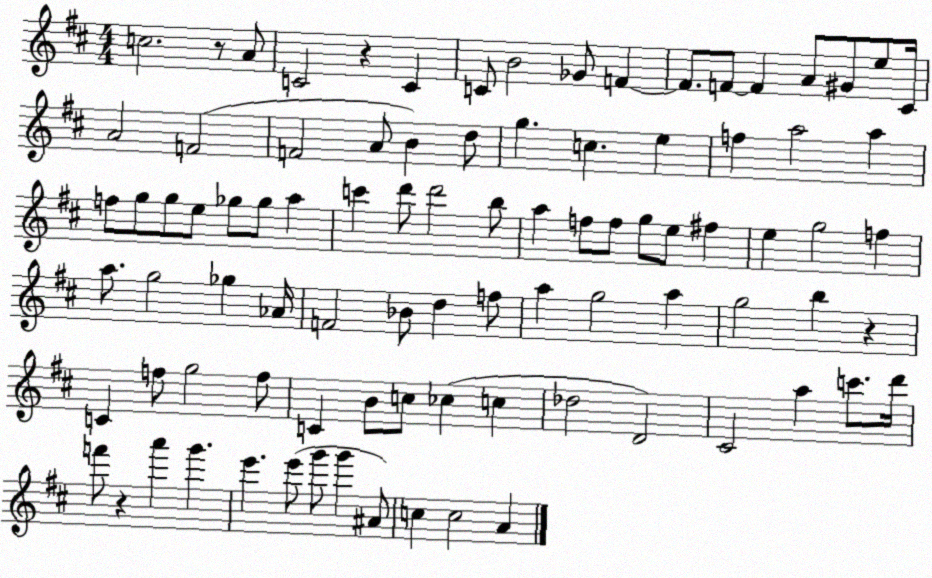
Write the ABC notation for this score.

X:1
T:
M:4/4
L:1/8
K:D
=c6 z A | =C4 z2 =C2 | =C B4 _G =F2- | =F3/2 =F- =F2 A ^G e C/2 |
A4 (=F4 | =F4 A B2) d | g3 =c3 e2 | =f2 a4 a2 |
=f g g e _g _g a2 | =c'2 d' d'4 b | a2 =f =f g e ^f2 | e2 g4 =f2 |
a3/2 g4 _g2 _A/2 | =F4 _B d2 =f | a2 g4 a2 | g4 b2 z2 |
=C2 =f g4 =f | =C2 B =c (_c2 =c2 | _d4 =D4) | C4 a2 =c'3/2 d'/2 |
=f' z2 a'2 g'3 | e'3 (e' g' g'2 ^A) | =c2 =c4 A2 |]